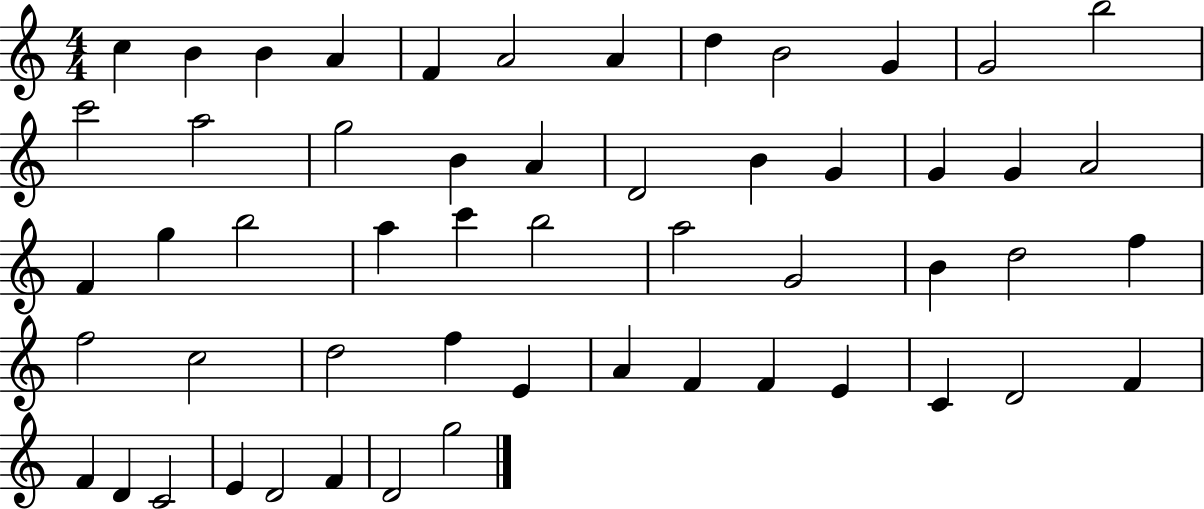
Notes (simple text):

C5/q B4/q B4/q A4/q F4/q A4/h A4/q D5/q B4/h G4/q G4/h B5/h C6/h A5/h G5/h B4/q A4/q D4/h B4/q G4/q G4/q G4/q A4/h F4/q G5/q B5/h A5/q C6/q B5/h A5/h G4/h B4/q D5/h F5/q F5/h C5/h D5/h F5/q E4/q A4/q F4/q F4/q E4/q C4/q D4/h F4/q F4/q D4/q C4/h E4/q D4/h F4/q D4/h G5/h